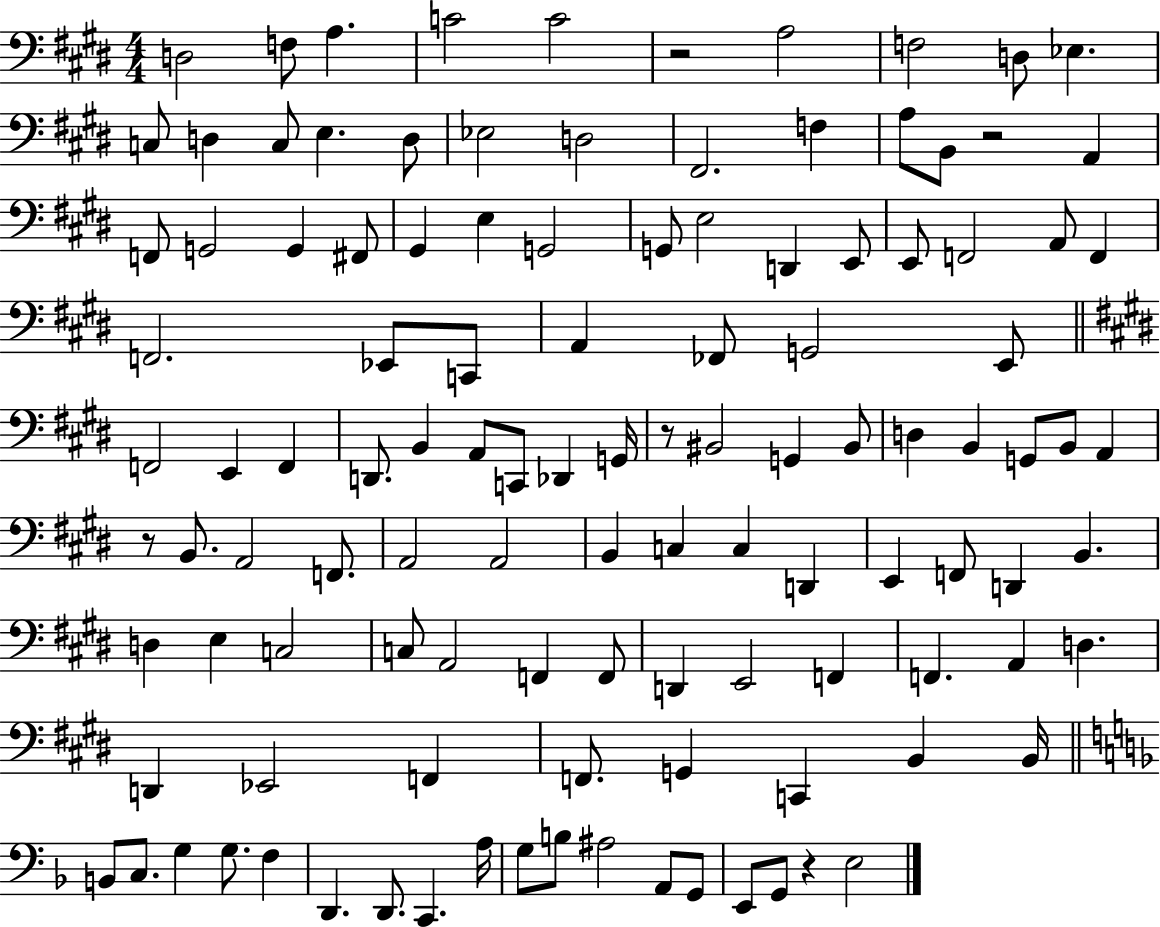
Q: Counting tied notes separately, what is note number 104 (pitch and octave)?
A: G3